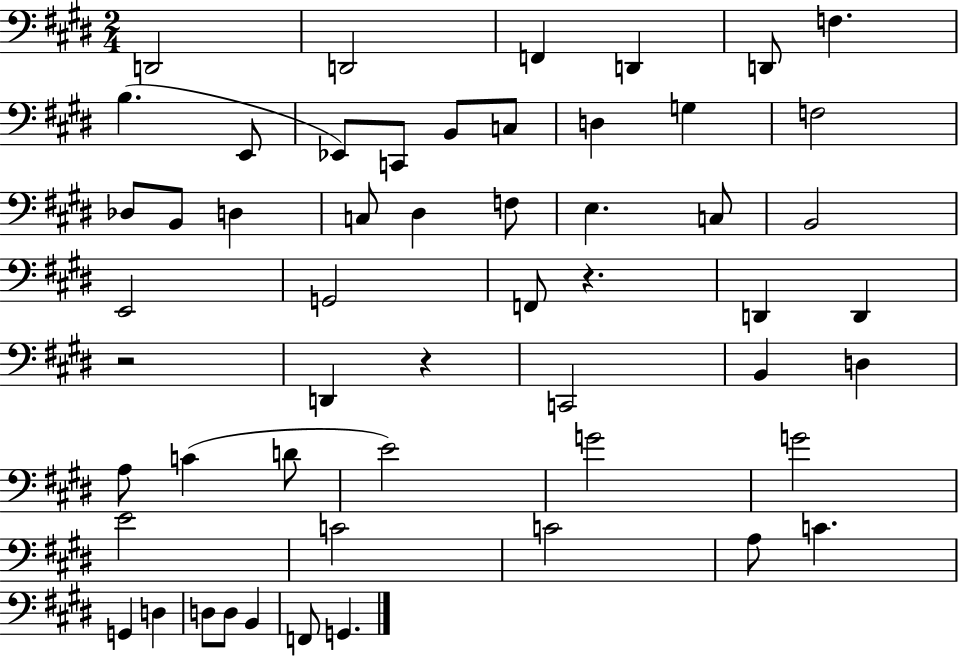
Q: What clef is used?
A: bass